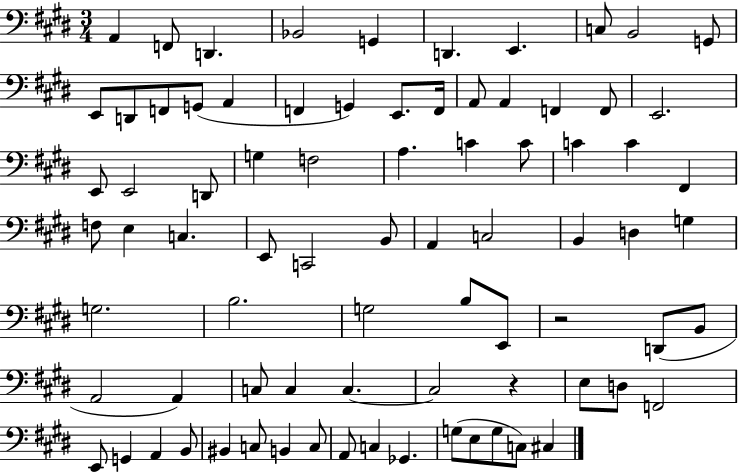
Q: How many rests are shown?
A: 2